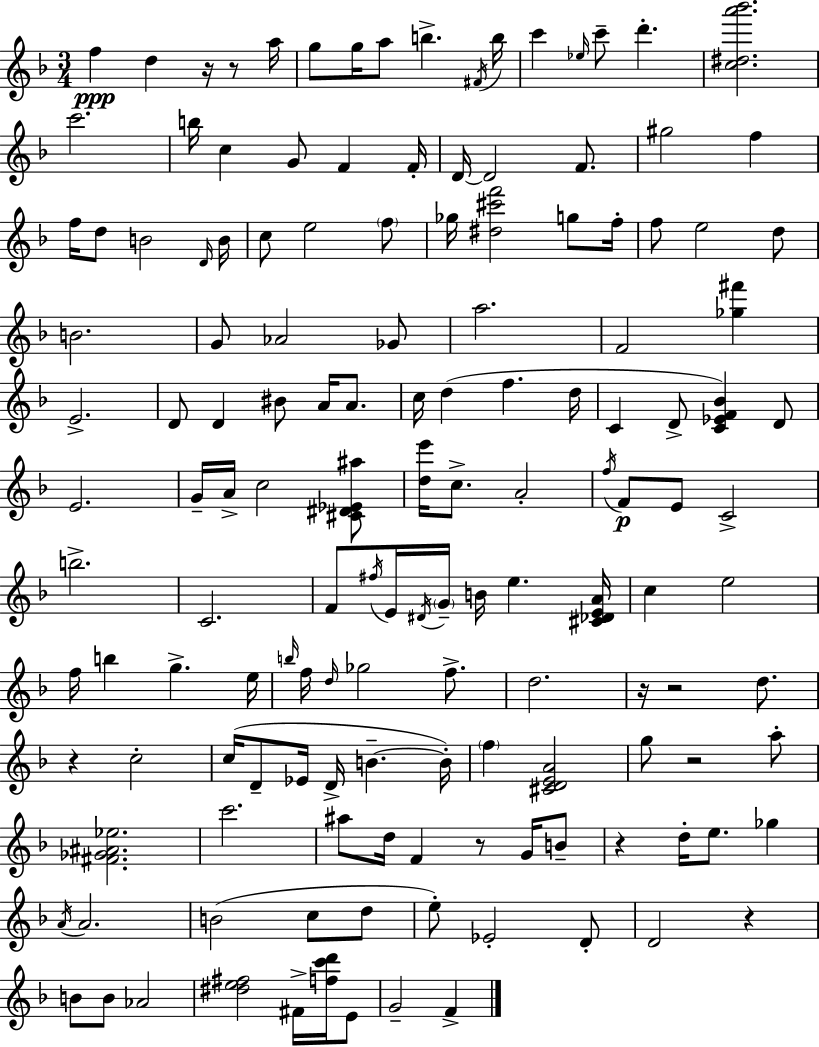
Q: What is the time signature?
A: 3/4